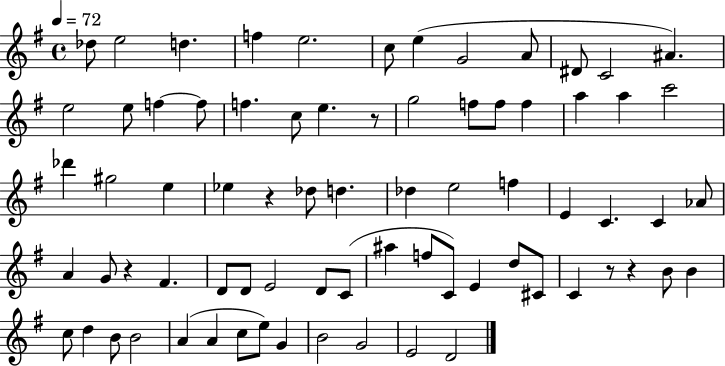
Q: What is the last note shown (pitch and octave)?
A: D4